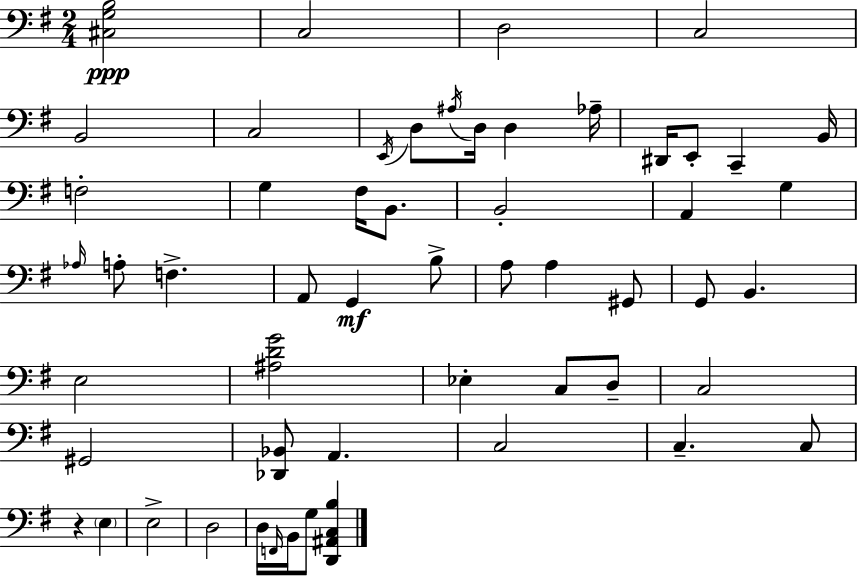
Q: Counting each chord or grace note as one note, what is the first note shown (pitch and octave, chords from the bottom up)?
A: [C#3,G3,B3]